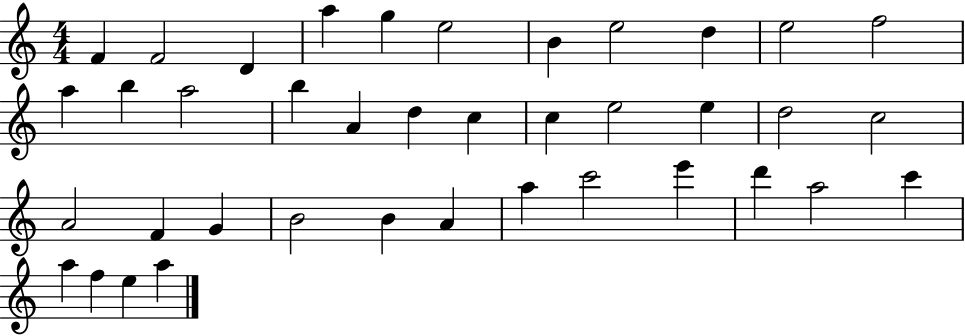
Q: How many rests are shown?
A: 0